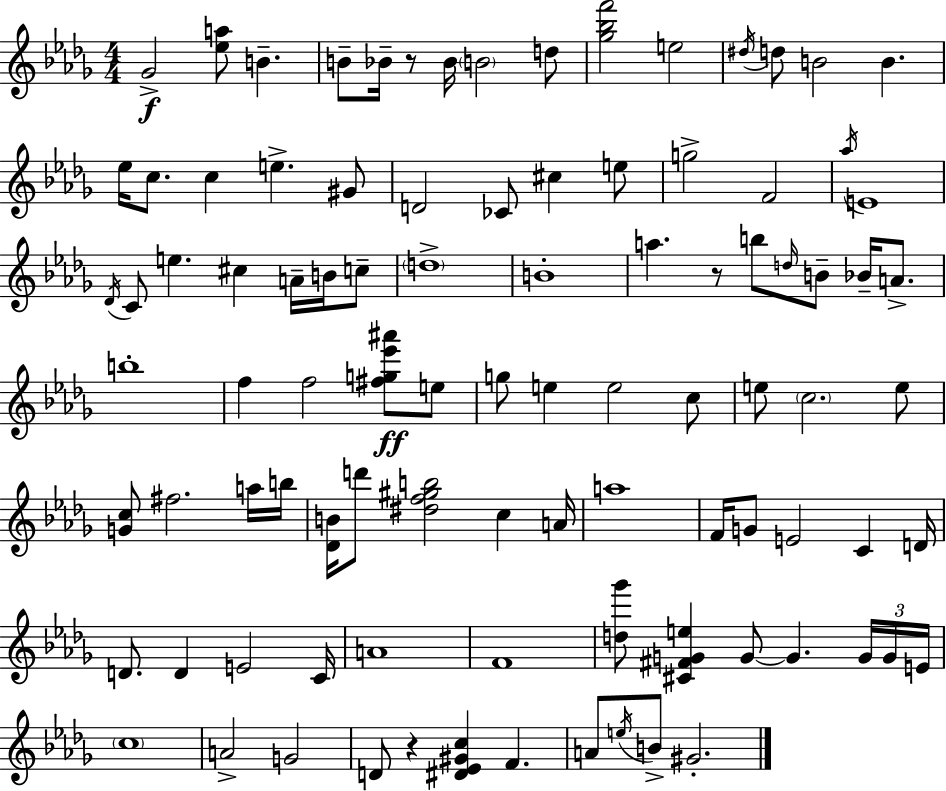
{
  \clef treble
  \numericTimeSignature
  \time 4/4
  \key bes \minor
  ges'2->\f <ees'' a''>8 b'4.-- | b'8-- bes'16-- r8 bes'16 \parenthesize b'2 d''8 | <ges'' bes'' f'''>2 e''2 | \acciaccatura { dis''16 } d''8 b'2 b'4. | \break ees''16 c''8. c''4 e''4.-> gis'8 | d'2 ces'8 cis''4 e''8 | g''2-> f'2 | \acciaccatura { aes''16 } e'1 | \break \acciaccatura { des'16 } c'8 e''4. cis''4 a'16-- b'16 c''8-- | \parenthesize d''1-> | b'1-. | a''4. r8 b''8 \grace { d''16 } b'8-- bes'16-- a'8.-> | \break b''1-. | f''4 f''2 <fis'' g'' ees''' ais'''>8\ff e''8 | g''8 e''4 e''2 c''8 | e''8 \parenthesize c''2. e''8 | \break <g' c''>8 fis''2. a''16 b''16 | <des' b'>16 d'''8 <dis'' f'' gis'' b''>2 c''4 a'16 | a''1 | f'16 g'8 e'2 c'4 d'16 | \break d'8. d'4 e'2 c'16 | a'1 | f'1 | <d'' ges'''>8 <cis' fis' g' e''>4 g'8~ g'4. \tuplet 3/2 { g'16 g'16 e'16 } | \break \parenthesize c''1 | a'2-> g'2 | d'8 r4 <dis' ees' gis' c''>4 f'4. | a'8 \acciaccatura { e''16 } b'8-> gis'2.-. | \break \bar "|."
}